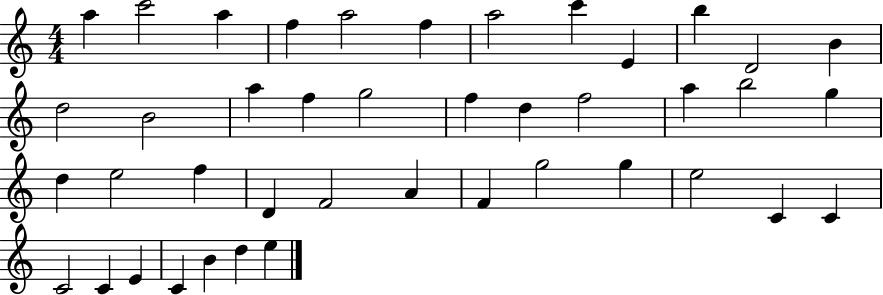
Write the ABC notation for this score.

X:1
T:
M:4/4
L:1/8
K:C
a2 c'4 a2 | f2 a4 f2 | a4 c'2 E2 | b2 D4 B2 |
d4 B4 | a2 f2 g4 | f2 d2 f4 | a2 b4 g2 |
d2 e4 f2 | D2 F4 A2 | F2 g4 g2 | e4 C2 C2 |
C4 C2 E2 | C2 B2 d2 e2 |]